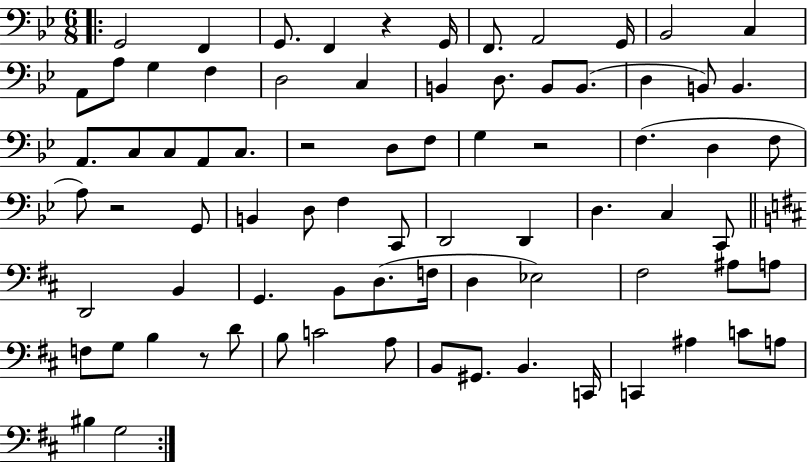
{
  \clef bass
  \numericTimeSignature
  \time 6/8
  \key bes \major
  \repeat volta 2 { \bar ".|:" g,2 f,4 | g,8. f,4 r4 g,16 | f,8. a,2 g,16 | bes,2 c4 | \break a,8 a8 g4 f4 | d2 c4 | b,4 d8. b,8 b,8.( | d4 b,8) b,4. | \break a,8. c8 c8 a,8 c8. | r2 d8 f8 | g4 r2 | f4.( d4 f8 | \break a8) r2 g,8 | b,4 d8 f4 c,8 | d,2 d,4 | d4. c4 c,8 | \break \bar "||" \break \key b \minor d,2 b,4 | g,4. b,8 d8.( f16 | d4 ees2) | fis2 ais8 a8 | \break f8 g8 b4 r8 d'8 | b8 c'2 a8 | b,8 gis,8. b,4. c,16 | c,4 ais4 c'8 a8 | \break bis4 g2 | }
}